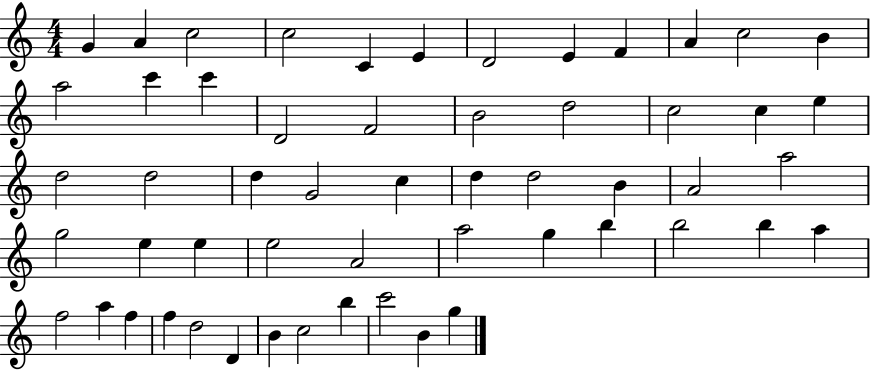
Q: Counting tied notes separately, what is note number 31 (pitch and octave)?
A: A4